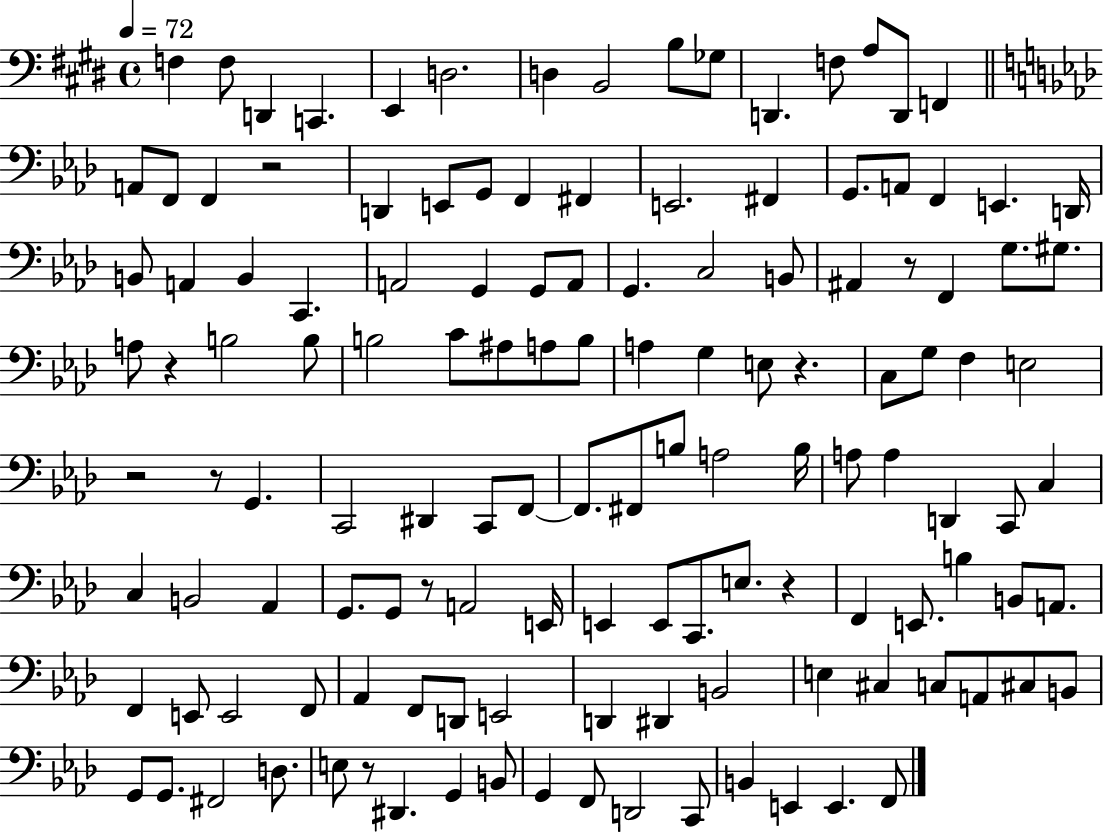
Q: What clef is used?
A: bass